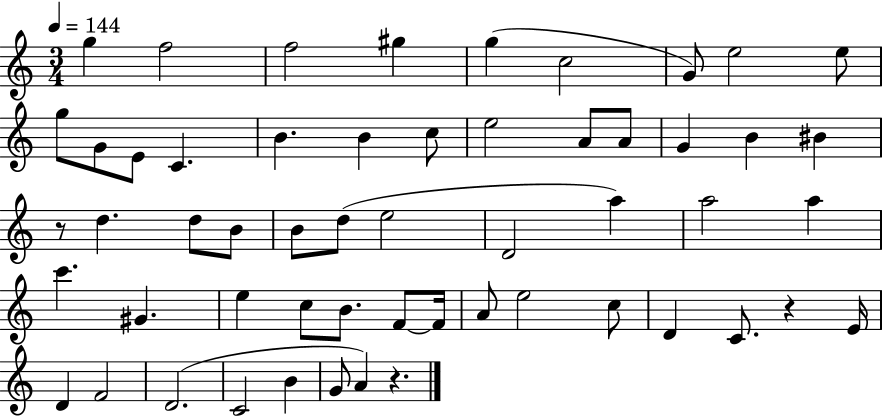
X:1
T:
M:3/4
L:1/8
Q:1/4=144
K:C
g2 f4 | f4 ^g2 | (g2 c4 | G) e4 e |
g G E C3 | B3 B2 c | e4 A A | G2 B2 ^B2 |
z d3 d B | B (d e4 | D4 a2) | a4 a2 |
c'3 ^G3 | e2 c B3/2 F- F/2 | A e4 c | D2 C3/2 z2 E/2 |
D2 F4 | (D6 | C4 B2 | G A2) z3 |]